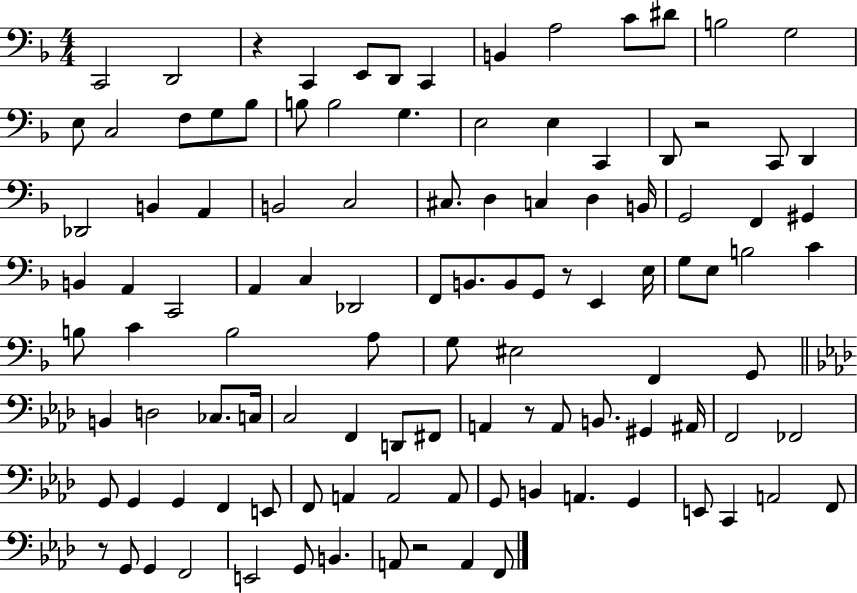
C2/h D2/h R/q C2/q E2/e D2/e C2/q B2/q A3/h C4/e D#4/e B3/h G3/h E3/e C3/h F3/e G3/e Bb3/e B3/e B3/h G3/q. E3/h E3/q C2/q D2/e R/h C2/e D2/q Db2/h B2/q A2/q B2/h C3/h C#3/e. D3/q C3/q D3/q B2/s G2/h F2/q G#2/q B2/q A2/q C2/h A2/q C3/q Db2/h F2/e B2/e. B2/e G2/e R/e E2/q E3/s G3/e E3/e B3/h C4/q B3/e C4/q B3/h A3/e G3/e E#3/h F2/q G2/e B2/q D3/h Cb3/e. C3/s C3/h F2/q D2/e F#2/e A2/q R/e A2/e B2/e. G#2/q A#2/s F2/h Fb2/h G2/e G2/q G2/q F2/q E2/e F2/e A2/q A2/h A2/e G2/e B2/q A2/q. G2/q E2/e C2/q A2/h F2/e R/e G2/e G2/q F2/h E2/h G2/e B2/q. A2/e R/h A2/q F2/e